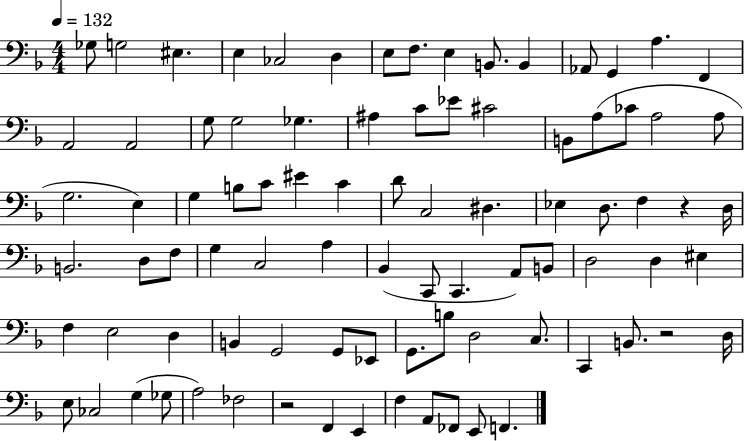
X:1
T:
M:4/4
L:1/8
Q:1/4=132
K:F clef=bass
_G, =G,4 ^E,3 | E,2 _C,4 D,2 | E, F,3/2 E,2 =B,,3/2 =B,,2 | _A,, G,,2 =A,3 F,,2 |
A,,4 A,,4 | G, G,4 _G,3 | ^A,2 C _E ^C4 | =B,, (A, _C A,4 A, |
G,6 E,2) | G,2 =B, C ^E2 C2 | D C,4 ^D,3 | _E,2 D,3/2 F,2 z2 D,/2 |
=B,,6 D, F, | G,2 C,4 A,2 | (B,,2 C,, C,,3 A,,) =B,, | D,4 D,2 ^E,2 |
F,2 E,4 D,2 | =B,,2 G,,4 G,, _E,, | G,,3/2 =B, D,4 C,3/2 | C,,2 =B,,3/2 z4 D,/2 |
E, _C,4 (G,2 _G, | A,4) _F,4 | z4 F,,2 E,,2 | F,2 A,, _F,, E,, =F,,3 |]